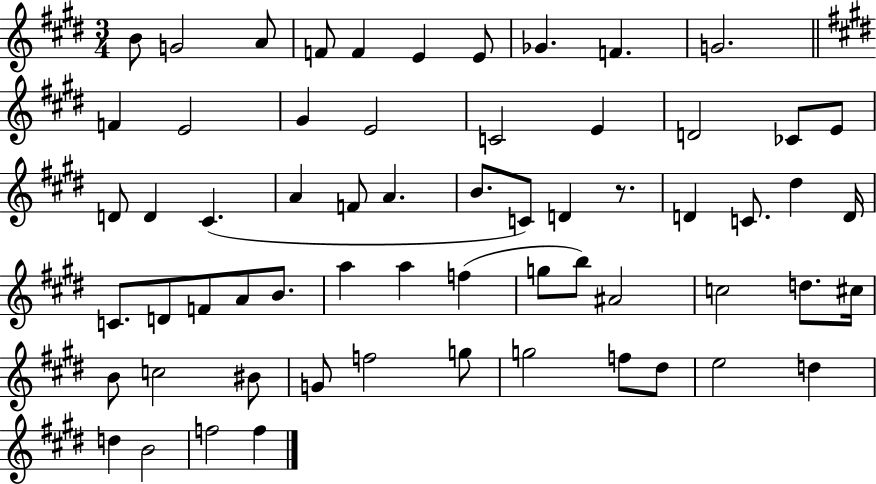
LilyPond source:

{
  \clef treble
  \numericTimeSignature
  \time 3/4
  \key e \major
  b'8 g'2 a'8 | f'8 f'4 e'4 e'8 | ges'4. f'4. | g'2. | \break \bar "||" \break \key e \major f'4 e'2 | gis'4 e'2 | c'2 e'4 | d'2 ces'8 e'8 | \break d'8 d'4 cis'4.( | a'4 f'8 a'4. | b'8. c'8) d'4 r8. | d'4 c'8. dis''4 d'16 | \break c'8. d'8 f'8 a'8 b'8. | a''4 a''4 f''4( | g''8 b''8) ais'2 | c''2 d''8. cis''16 | \break b'8 c''2 bis'8 | g'8 f''2 g''8 | g''2 f''8 dis''8 | e''2 d''4 | \break d''4 b'2 | f''2 f''4 | \bar "|."
}